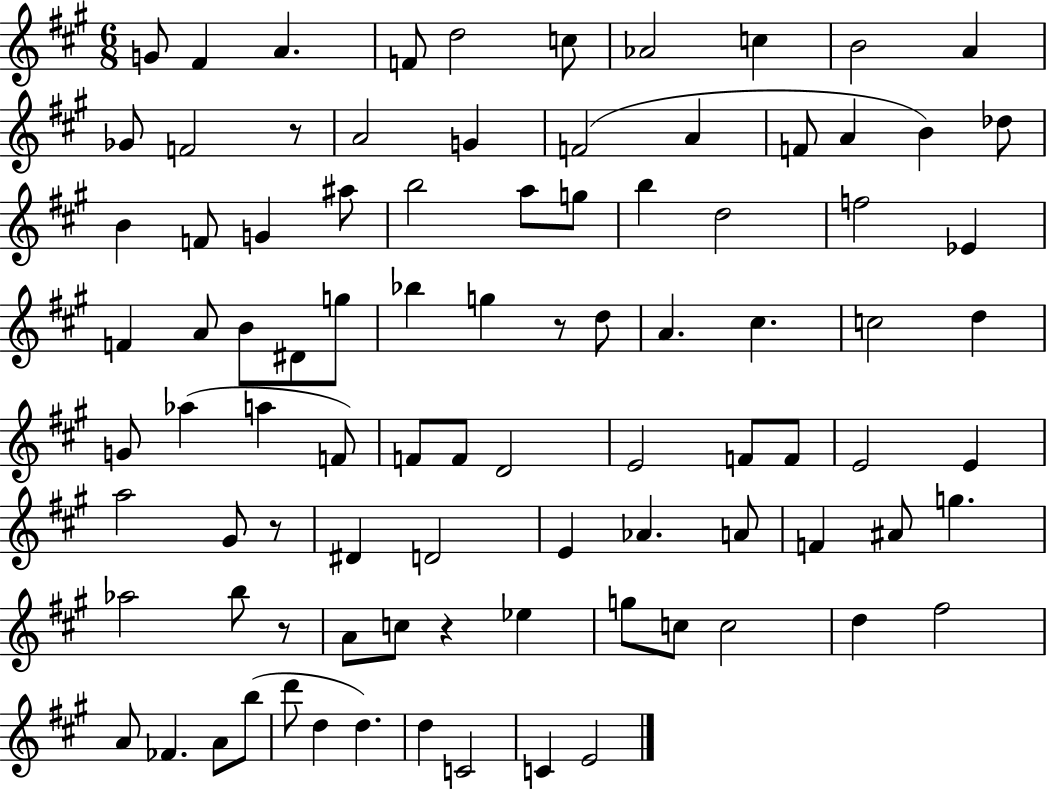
{
  \clef treble
  \numericTimeSignature
  \time 6/8
  \key a \major
  g'8 fis'4 a'4. | f'8 d''2 c''8 | aes'2 c''4 | b'2 a'4 | \break ges'8 f'2 r8 | a'2 g'4 | f'2( a'4 | f'8 a'4 b'4) des''8 | \break b'4 f'8 g'4 ais''8 | b''2 a''8 g''8 | b''4 d''2 | f''2 ees'4 | \break f'4 a'8 b'8 dis'8 g''8 | bes''4 g''4 r8 d''8 | a'4. cis''4. | c''2 d''4 | \break g'8 aes''4( a''4 f'8) | f'8 f'8 d'2 | e'2 f'8 f'8 | e'2 e'4 | \break a''2 gis'8 r8 | dis'4 d'2 | e'4 aes'4. a'8 | f'4 ais'8 g''4. | \break aes''2 b''8 r8 | a'8 c''8 r4 ees''4 | g''8 c''8 c''2 | d''4 fis''2 | \break a'8 fes'4. a'8 b''8( | d'''8 d''4 d''4.) | d''4 c'2 | c'4 e'2 | \break \bar "|."
}